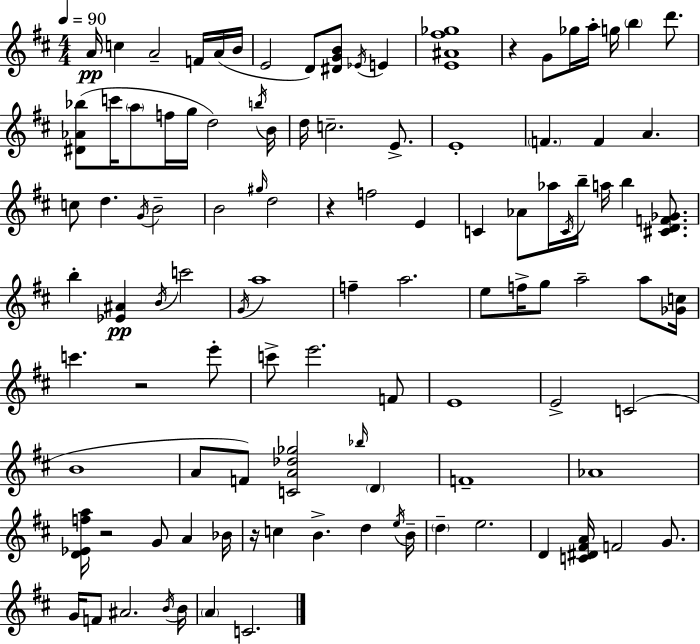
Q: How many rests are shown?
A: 5